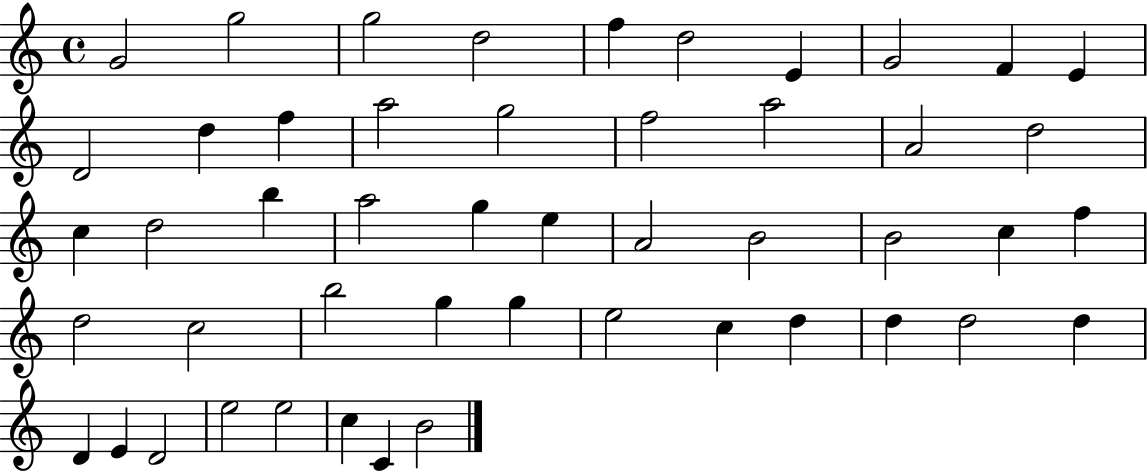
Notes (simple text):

G4/h G5/h G5/h D5/h F5/q D5/h E4/q G4/h F4/q E4/q D4/h D5/q F5/q A5/h G5/h F5/h A5/h A4/h D5/h C5/q D5/h B5/q A5/h G5/q E5/q A4/h B4/h B4/h C5/q F5/q D5/h C5/h B5/h G5/q G5/q E5/h C5/q D5/q D5/q D5/h D5/q D4/q E4/q D4/h E5/h E5/h C5/q C4/q B4/h